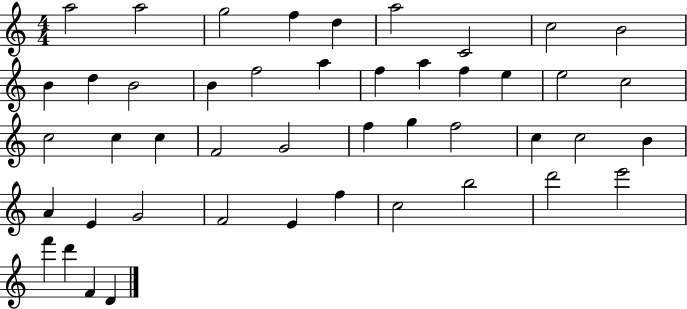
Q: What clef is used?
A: treble